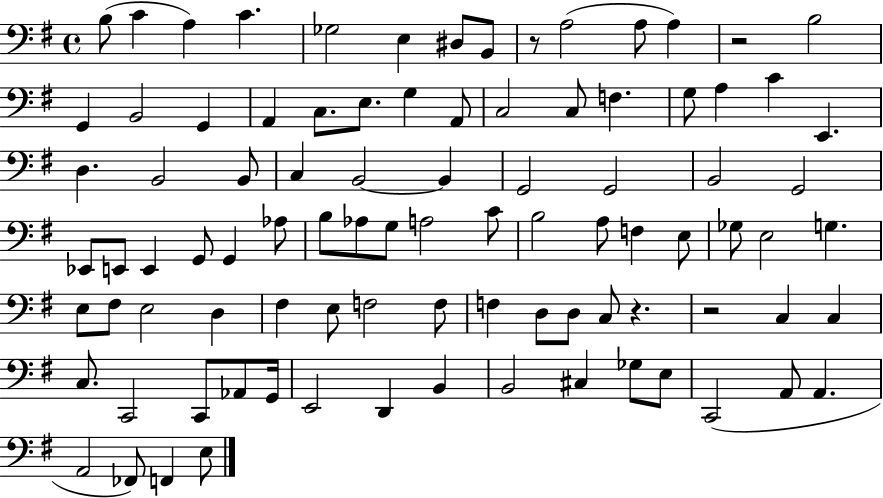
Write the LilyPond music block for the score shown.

{
  \clef bass
  \time 4/4
  \defaultTimeSignature
  \key g \major
  b8( c'4 a4) c'4. | ges2 e4 dis8 b,8 | r8 a2( a8 a4) | r2 b2 | \break g,4 b,2 g,4 | a,4 c8. e8. g4 a,8 | c2 c8 f4. | g8 a4 c'4 e,4. | \break d4. b,2 b,8 | c4 b,2~ b,4 | g,2 g,2 | b,2 g,2 | \break ees,8 e,8 e,4 g,8 g,4 aes8 | b8 aes8 g8 a2 c'8 | b2 a8 f4 e8 | ges8 e2 g4. | \break e8 fis8 e2 d4 | fis4 e8 f2 f8 | f4 d8 d8 c8 r4. | r2 c4 c4 | \break c8. c,2 c,8 aes,8 g,16 | e,2 d,4 b,4 | b,2 cis4 ges8 e8 | c,2( a,8 a,4. | \break a,2 fes,8) f,4 e8 | \bar "|."
}